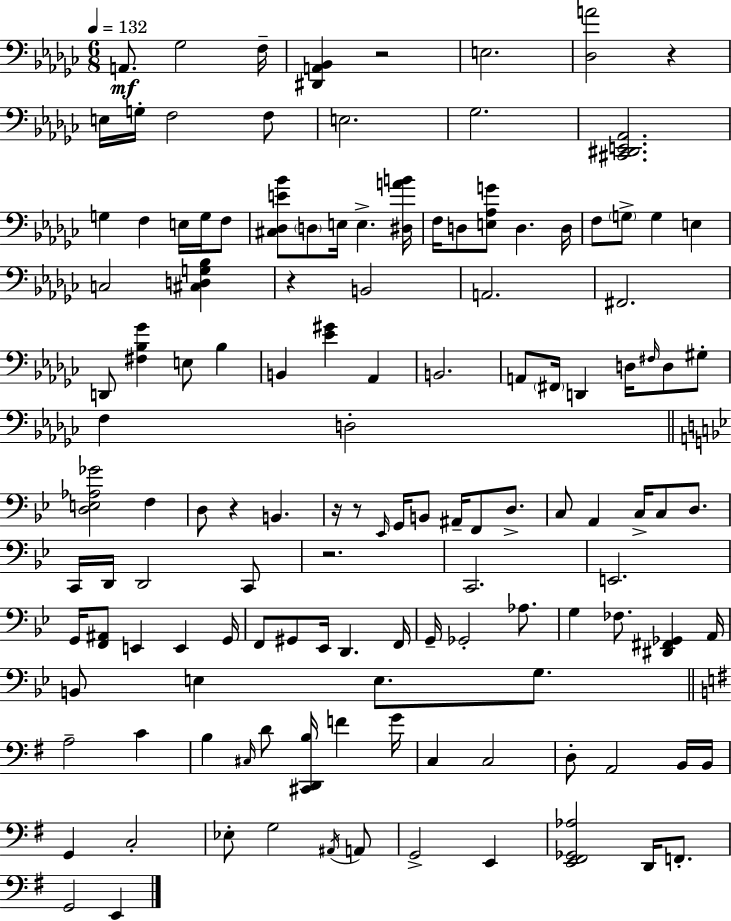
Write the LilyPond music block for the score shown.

{
  \clef bass
  \numericTimeSignature
  \time 6/8
  \key ees \minor
  \tempo 4 = 132
  a,8.\mf ges2 f16-- | <dis, a, bes,>4 r2 | e2. | <des a'>2 r4 | \break e16 g16-. f2 f8 | e2. | ges2. | <cis, dis, e, aes,>2. | \break g4 f4 e16 g16 f8 | <cis des e' bes'>8 \parenthesize d8 e16 e4.-> <dis a' b'>16 | f16 d8 <e aes g'>8 d4. d16 | f8 \parenthesize g8-> g4 e4 | \break c2 <cis d g bes>4 | r4 b,2 | a,2. | fis,2. | \break d,8 <fis bes ges'>4 e8 bes4 | b,4 <ees' gis'>4 aes,4 | b,2. | a,8 \parenthesize fis,16 d,4 d16 \grace { fis16 } d8 gis8-. | \break f4 d2-. | \bar "||" \break \key bes \major <d e aes ges'>2 f4 | d8 r4 b,4. | r16 r8 \grace { ees,16 } g,16 b,8 ais,16-- f,8 d8.-> | c8 a,4 c16-> c8 d8. | \break c,16 d,16 d,2 c,8 | r2. | c,2. | e,2. | \break g,16 <f, ais,>8 e,4 e,4 g,16 | f,8 gis,8 ees,16 d,4. f,16 | g,16-- ges,2-. aes8. | g4 fes8. <dis, fis, ges,>4 a,16 | \break b,8 e4 e8. g8. | \bar "||" \break \key g \major a2-- c'4 | b4 \grace { cis16 } d'8 <cis, d, b>16 f'4 g'16 | c4 c2 | d8-. a,2 b,16 b,16 | \break g,4 c2-. | ees8-. g2 \acciaccatura { ais,16 } a,8 | g,2-> e,4 | <e, fis, ges, aes>2 d,16 f,8.-. | \break g,2 e,4 | \bar "|."
}